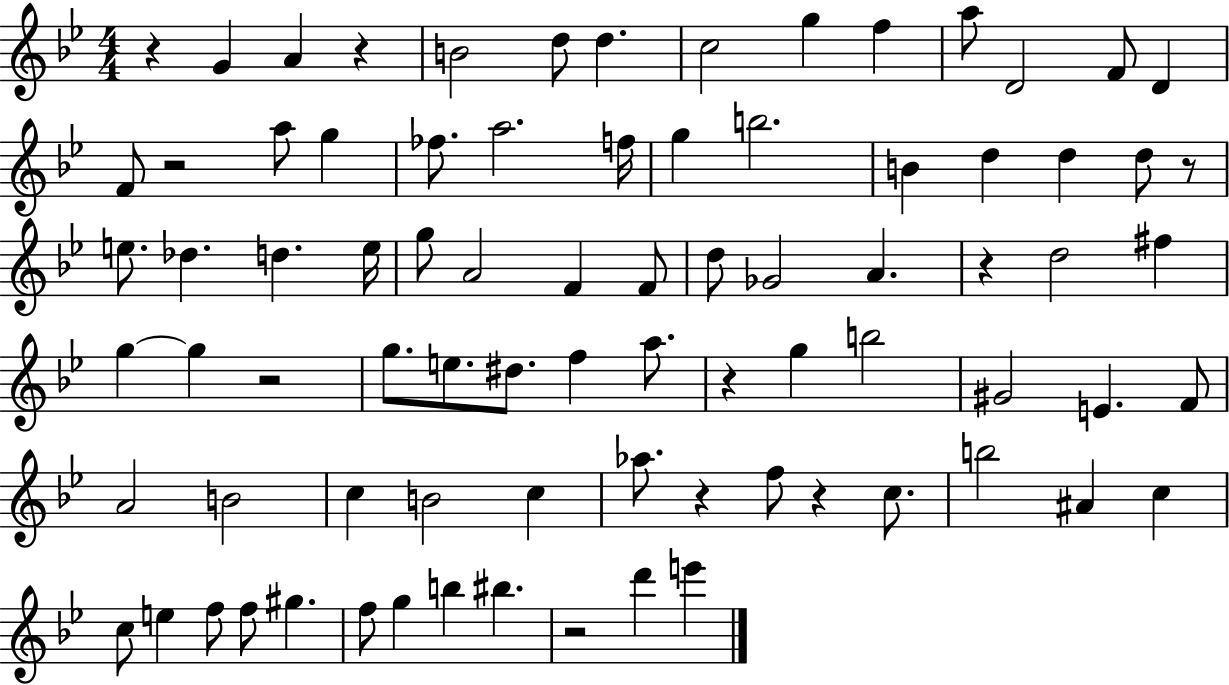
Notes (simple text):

R/q G4/q A4/q R/q B4/h D5/e D5/q. C5/h G5/q F5/q A5/e D4/h F4/e D4/q F4/e R/h A5/e G5/q Fb5/e. A5/h. F5/s G5/q B5/h. B4/q D5/q D5/q D5/e R/e E5/e. Db5/q. D5/q. E5/s G5/e A4/h F4/q F4/e D5/e Gb4/h A4/q. R/q D5/h F#5/q G5/q G5/q R/h G5/e. E5/e. D#5/e. F5/q A5/e. R/q G5/q B5/h G#4/h E4/q. F4/e A4/h B4/h C5/q B4/h C5/q Ab5/e. R/q F5/e R/q C5/e. B5/h A#4/q C5/q C5/e E5/q F5/e F5/e G#5/q. F5/e G5/q B5/q B#5/q. R/h D6/q E6/q